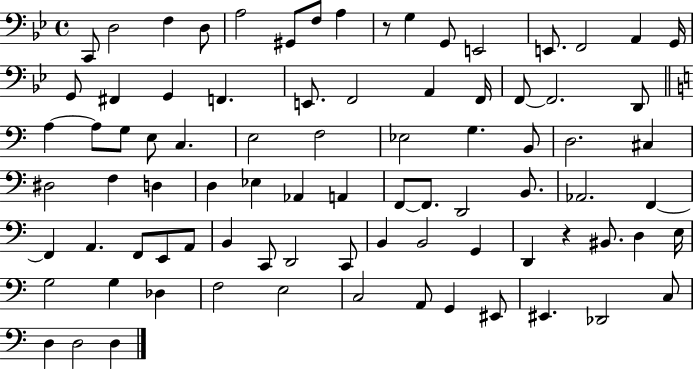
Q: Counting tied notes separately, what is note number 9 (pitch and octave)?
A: G3